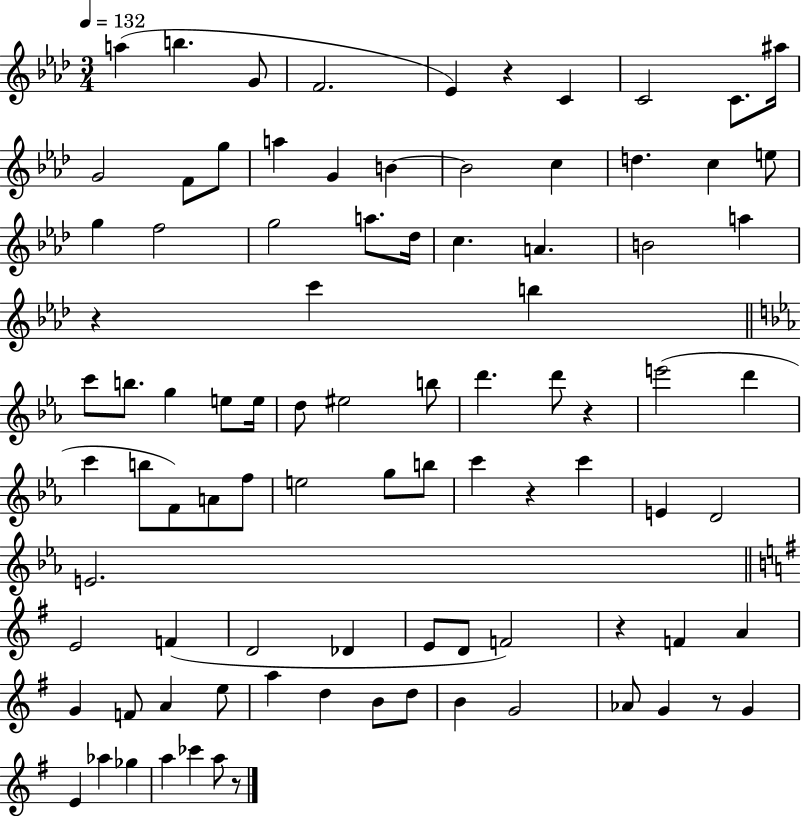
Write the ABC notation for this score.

X:1
T:
M:3/4
L:1/8
Q:1/4=132
K:Ab
(=a2 =b3 G | F6 | E2) z2 C2 | C4 C3/2 ^a/2 |
G4 F g | =a2 G2 =B2- | =B4 c2 | =d3 c2 =e |
g2 f4 | g4 =a3/2 d/2 | c3 =A3 | =B4 =a2 |
z2 c'2 =b2 ||
K:Eb
c' =b3/2 g2 =e =e/2 | d ^e4 =b | d'3 d' z2 | (=e'4 d'2 |
c'2 =b F) =A f | =e4 g =b | c'2 z2 c'2 | =E2 D4 |
=E6 ||
K:G
E4 (=F2 | D4 _D2 | E D =F4) | z2 =F2 A2 |
G2 =F A2 e | a2 d2 B d | B2 G4 | _A G2 z G2 |
E2 _a2 _g2 | a2 _c'2 a z |]